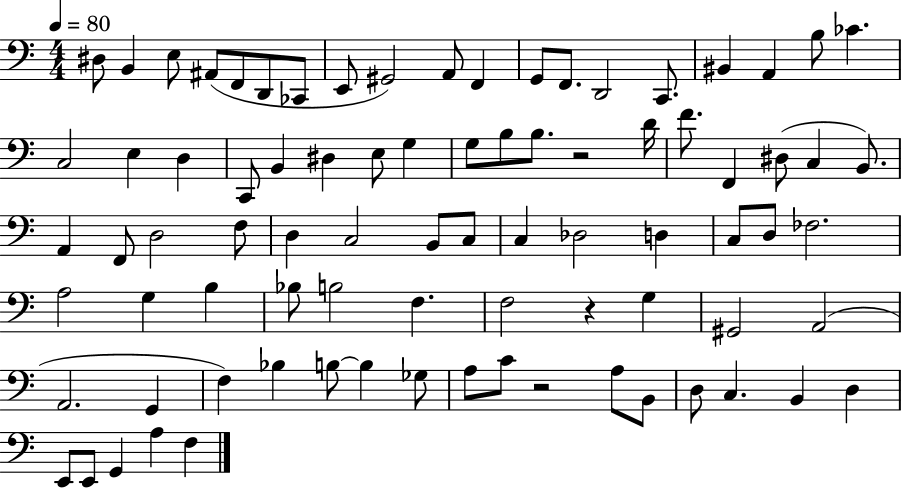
X:1
T:
M:4/4
L:1/8
Q:1/4=80
K:C clef=bass
^D, B,,2 E, (^A,, F,, =D,, _C,, | E,, ^G,,4) A,, F,,2 | G,, F,,3/2 D,,4 C,,3/2 | ^B,,2 A,,2 =B, _C3 |
C,4 E,2 D,2 | C,, B,,2 ^D,2 E, G,2 | G, B, B,3/2 z4 D/2 | F3/2 F,,2 (^D, C,2 B,,3/2) |
A,,2 F,, D,4 F, | D,2 C,4 B,, C, | C,2 _D,4 =D,2 | C, D, _F,6 |
A,4 G,2 B,2 | _B, =B,4 F,3 | F,4 z2 G,2 | ^G,,4 (A,,4 |
A,,6 G,,2 | F,2) _B,2 =B,- =B,2 _G, | A, C z4 A, B,, | D, C,3 B,,2 D,2 |
E,, E,, G,,2 A,2 F,2 |]